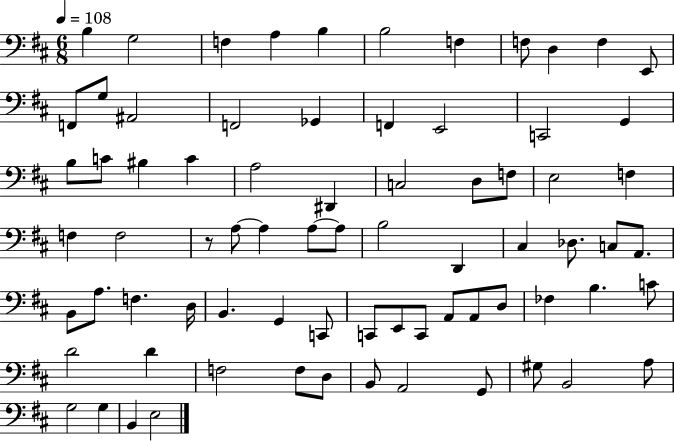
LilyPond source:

{
  \clef bass
  \numericTimeSignature
  \time 6/8
  \key d \major
  \tempo 4 = 108
  b4 g2 | f4 a4 b4 | b2 f4 | f8 d4 f4 e,8 | \break f,8 g8 ais,2 | f,2 ges,4 | f,4 e,2 | c,2 g,4 | \break b8 c'8 bis4 c'4 | a2 dis,4 | c2 d8 f8 | e2 f4 | \break f4 f2 | r8 a8~ a4 a8~ a8 | b2 d,4 | cis4 des8. c8 a,8. | \break b,8 a8. f4. d16 | b,4. g,4 c,8 | c,8 e,8 c,8 a,8 a,8 d8 | fes4 b4. c'8 | \break d'2 d'4 | f2 f8 d8 | b,8 a,2 g,8 | gis8 b,2 a8 | \break g2 g4 | b,4 e2 | \bar "|."
}